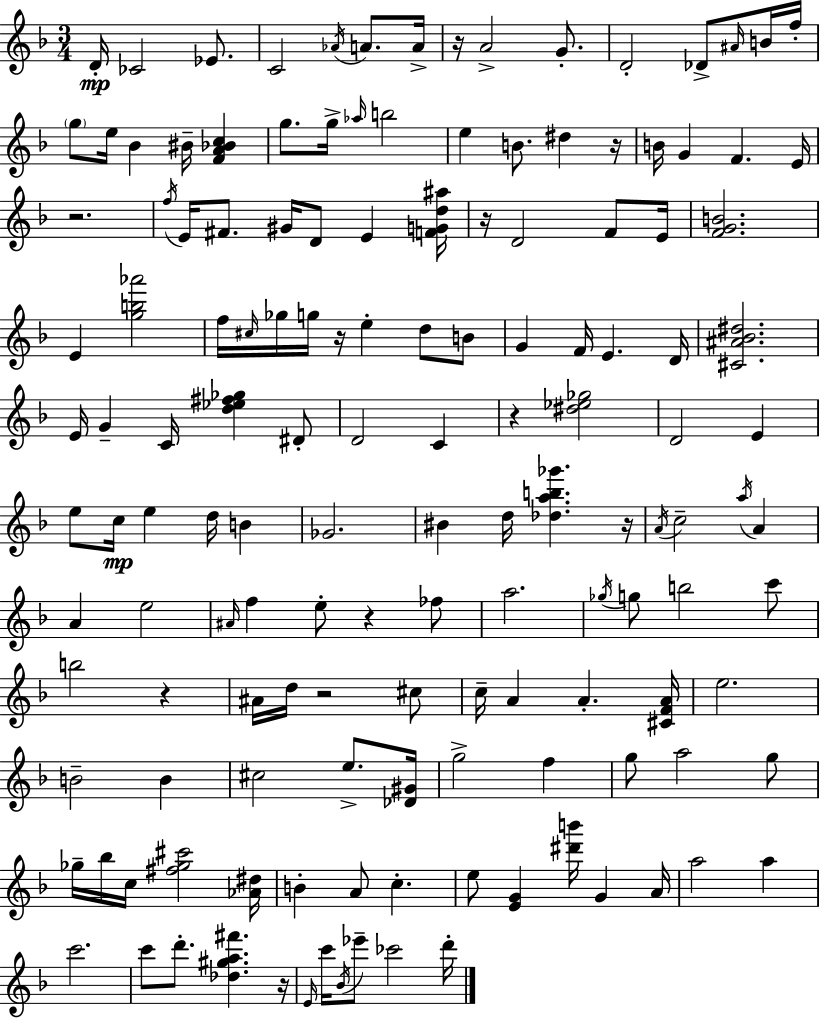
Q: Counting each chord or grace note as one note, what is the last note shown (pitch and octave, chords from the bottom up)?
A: D6